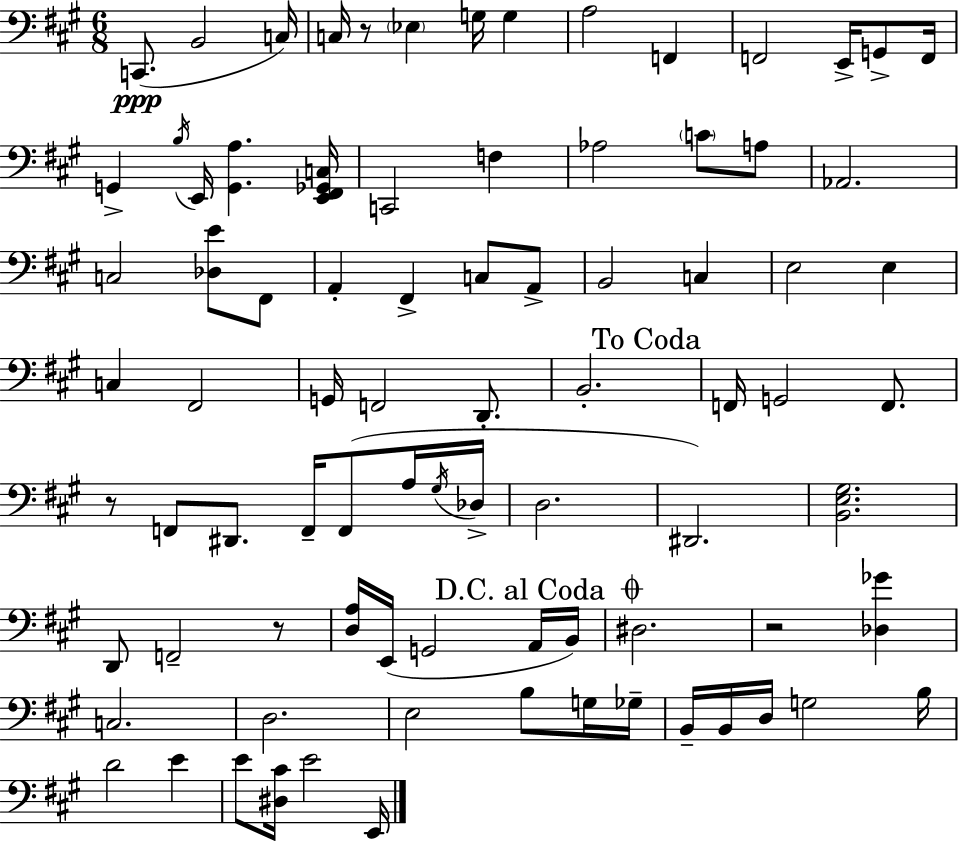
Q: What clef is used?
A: bass